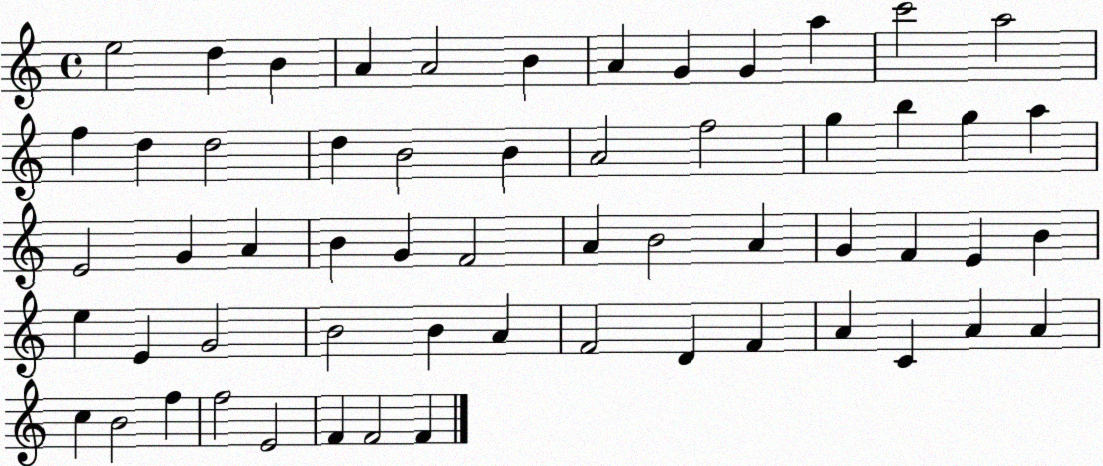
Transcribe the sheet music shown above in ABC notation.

X:1
T:
M:C
L:1/8
K:C
e4 d2 B2 | A2 A4 B2 | A2 G2 G2 a2 | c'4 a4 |
f2 d2 d4 | d2 B4 B2 | A4 f4 | g2 b2 g2 a2 |
E4 G2 A2 | B2 G2 F4 | A2 B4 A2 | G2 F2 E2 B2 |
e2 E2 G4 | B4 B2 A2 | F4 D2 F2 | A2 C2 A2 A2 |
c2 B4 f2 | f4 E4 | F2 F4 F2 |]